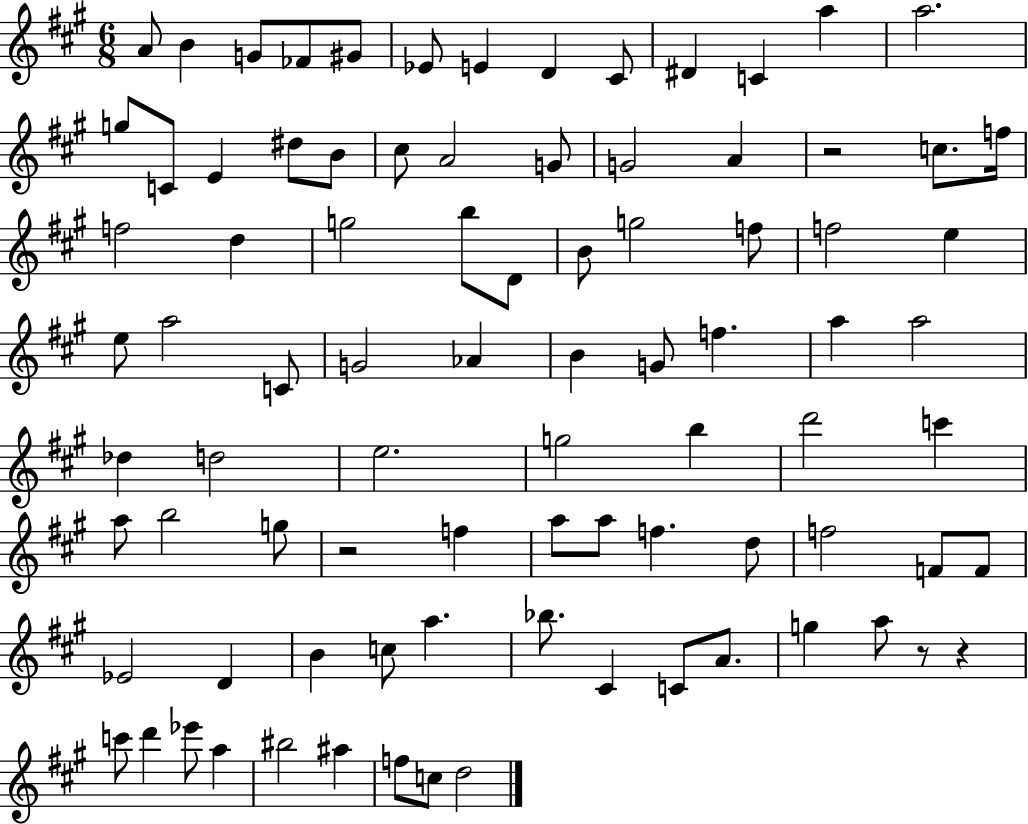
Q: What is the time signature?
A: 6/8